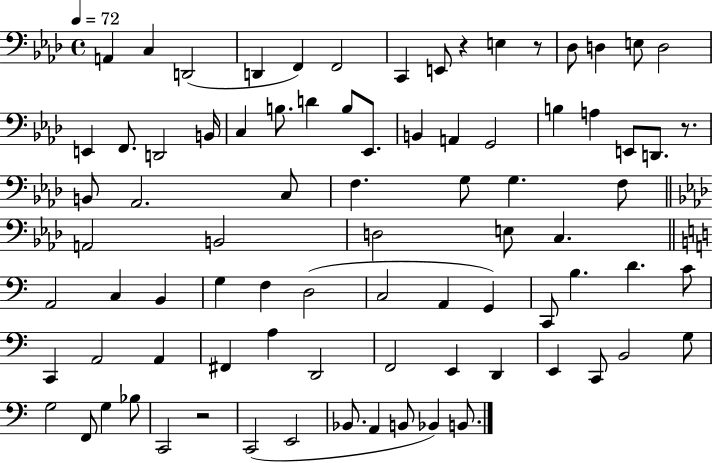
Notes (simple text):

A2/q C3/q D2/h D2/q F2/q F2/h C2/q E2/e R/q E3/q R/e Db3/e D3/q E3/e D3/h E2/q F2/e. D2/h B2/s C3/q B3/e. D4/q B3/e Eb2/e. B2/q A2/q G2/h B3/q A3/q E2/e D2/e. R/e. B2/e Ab2/h. C3/e F3/q. G3/e G3/q. F3/e A2/h B2/h D3/h E3/e C3/q. A2/h C3/q B2/q G3/q F3/q D3/h C3/h A2/q G2/q C2/e B3/q. D4/q. C4/e C2/q A2/h A2/q F#2/q A3/q D2/h F2/h E2/q D2/q E2/q C2/e B2/h G3/e G3/h F2/e G3/q Bb3/e C2/h R/h C2/h E2/h Bb2/e. A2/q B2/e Bb2/q B2/e.